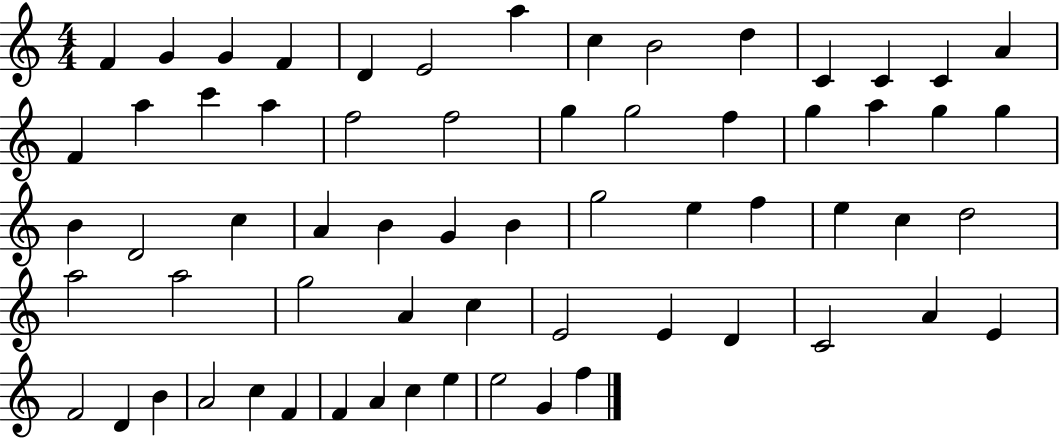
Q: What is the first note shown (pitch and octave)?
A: F4